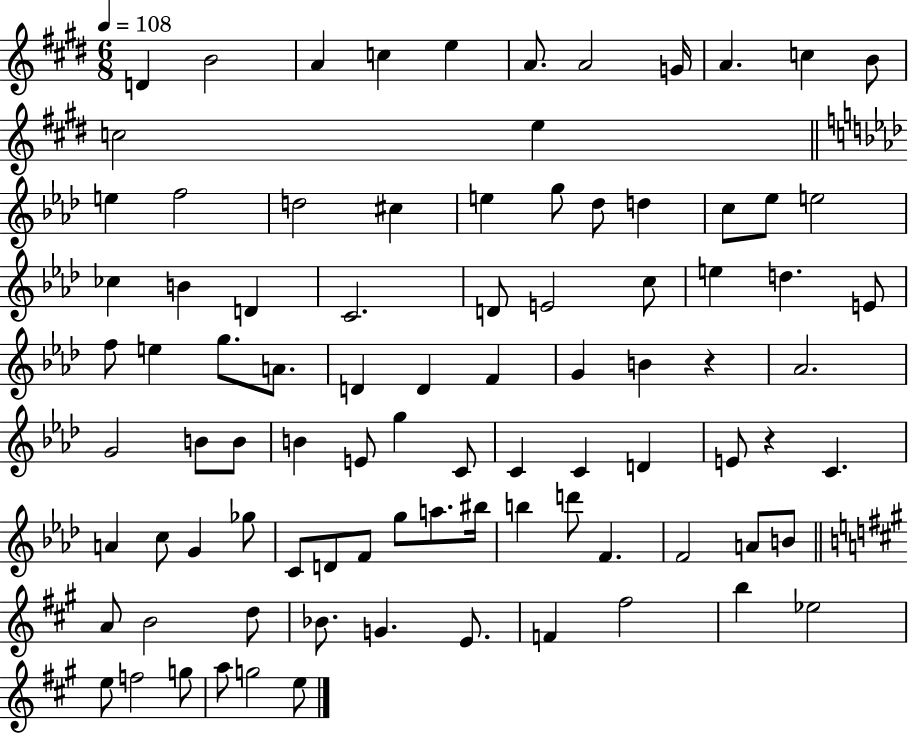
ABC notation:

X:1
T:
M:6/8
L:1/8
Q:1/4=108
K:E
=D2 B4 | A2 =c2 e2 | A3/2 A4 =G/2 | A3 =c2 B |
=c4 e2 ||
K:Fm
=e2 f4 | =d4 ^c2 | =e2 g d =d2 | c e =e4 |
_c2 =B2 =D2 | C6 | =D =E4 c | =e2 =d3 =E |
f =e2 g3/2 =A3/2 | =D2 =D2 F2 | G2 =B2 z2 | A6 |
G4 =B =B | =B2 =E g2 C | C2 C2 =D2 | =E z2 C3 |
=A2 c G2 _g | C =D F g =a3/2 ^b/2 | =b2 =d' F3 | F4 =A =B ||
K:A
A B4 d | _B3/2 =G3 E3/2 | =F2 ^f4 | b2 _e4 |
e =f4 =g | a =g4 e |]